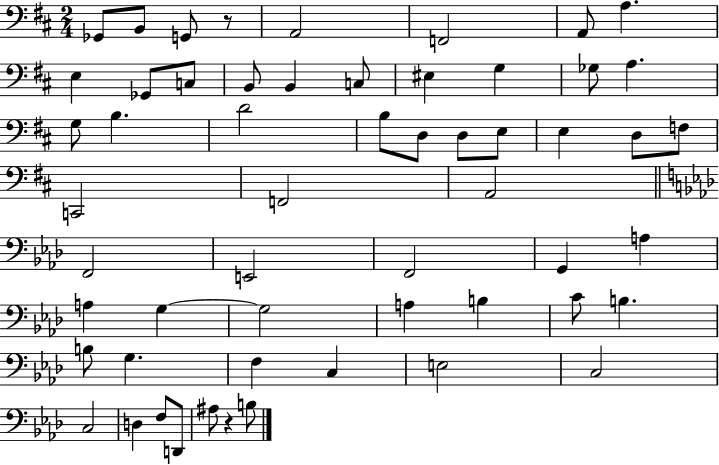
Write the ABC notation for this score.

X:1
T:
M:2/4
L:1/8
K:D clef=bass
_G,, B,, =G,, z | A,,4 | =F,,4 | A,, A,3 |
E,2 _G,, =C, | B,, B,,2 =C, | ^E,2 G,2 | _G, A,3 |
G, B,3 | D4 | B, D, D, E, | E,2 D, =F, |
=C,,4 | =F,,4 | A,,4 ||
K:Ab clef=bass
F,,4 | =E,,4 | F,,4 | G,,2 =A,2 |
=A,2 G,2- | G,4 | =A,2 =B,2 | C =B,3 |
=B, G,3 | F,2 C,2 | =E,4 | C,4 |
C,4 | =D,2 F, =D,, | ^A, z2 =B, |]